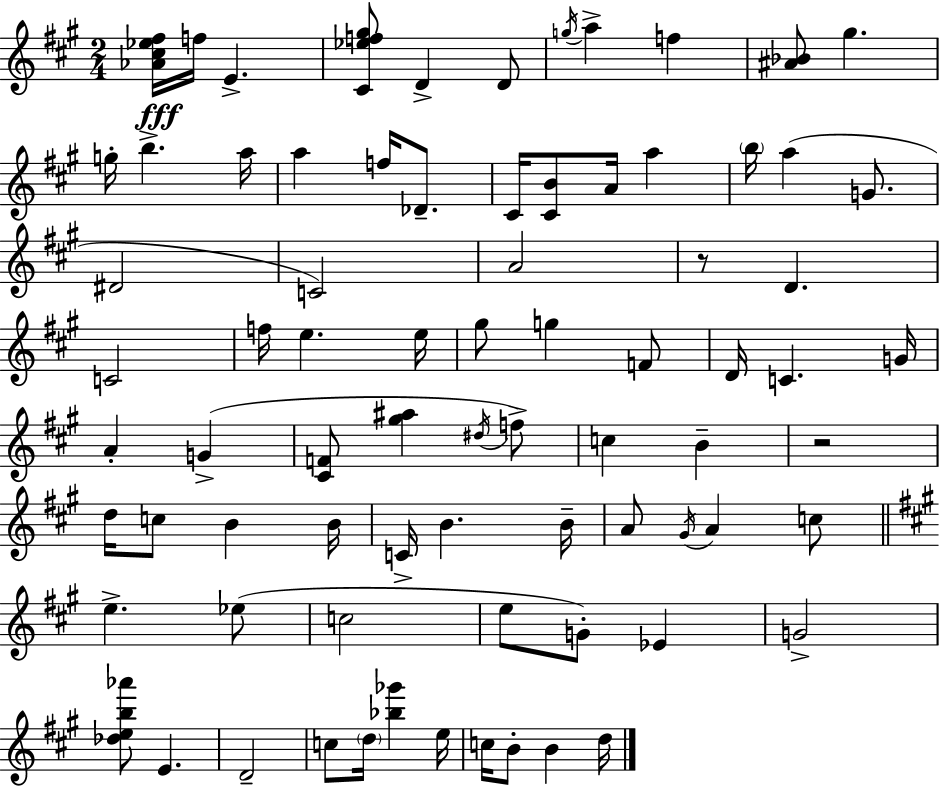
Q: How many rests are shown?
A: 2